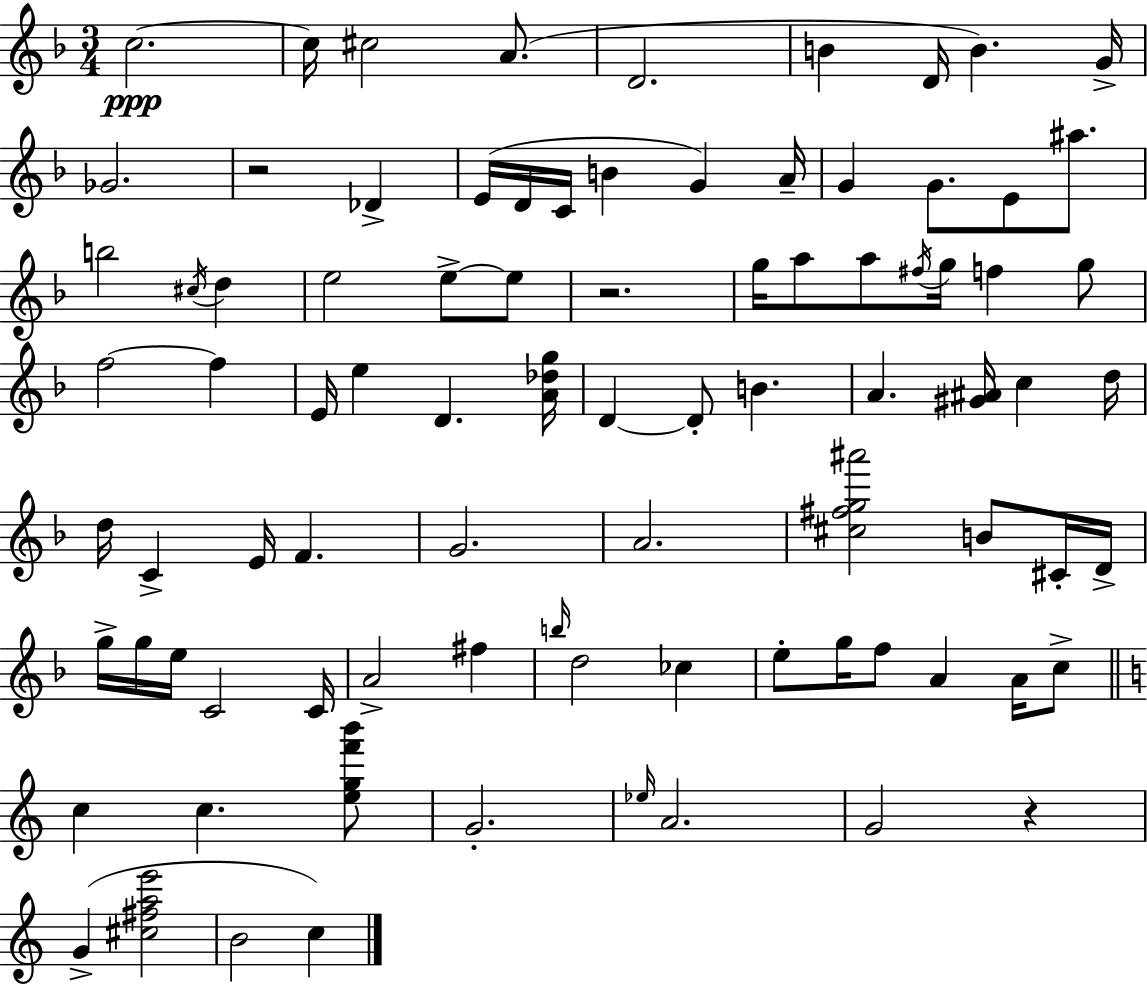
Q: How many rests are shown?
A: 3